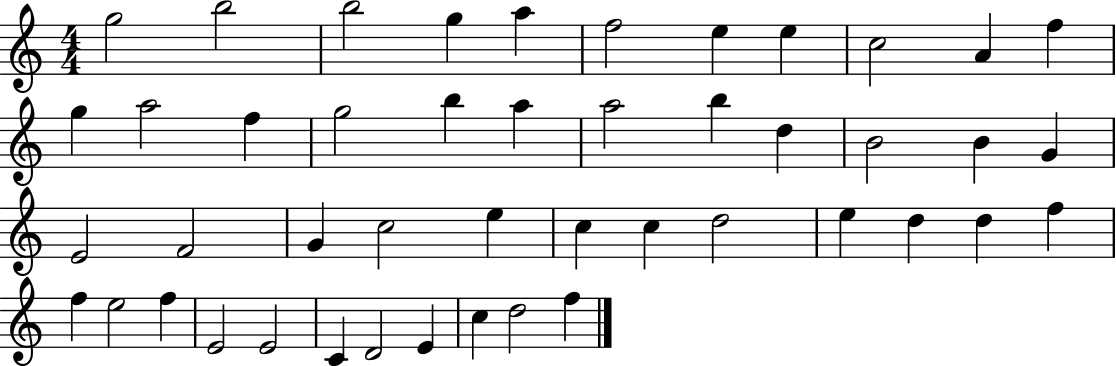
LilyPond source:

{
  \clef treble
  \numericTimeSignature
  \time 4/4
  \key c \major
  g''2 b''2 | b''2 g''4 a''4 | f''2 e''4 e''4 | c''2 a'4 f''4 | \break g''4 a''2 f''4 | g''2 b''4 a''4 | a''2 b''4 d''4 | b'2 b'4 g'4 | \break e'2 f'2 | g'4 c''2 e''4 | c''4 c''4 d''2 | e''4 d''4 d''4 f''4 | \break f''4 e''2 f''4 | e'2 e'2 | c'4 d'2 e'4 | c''4 d''2 f''4 | \break \bar "|."
}